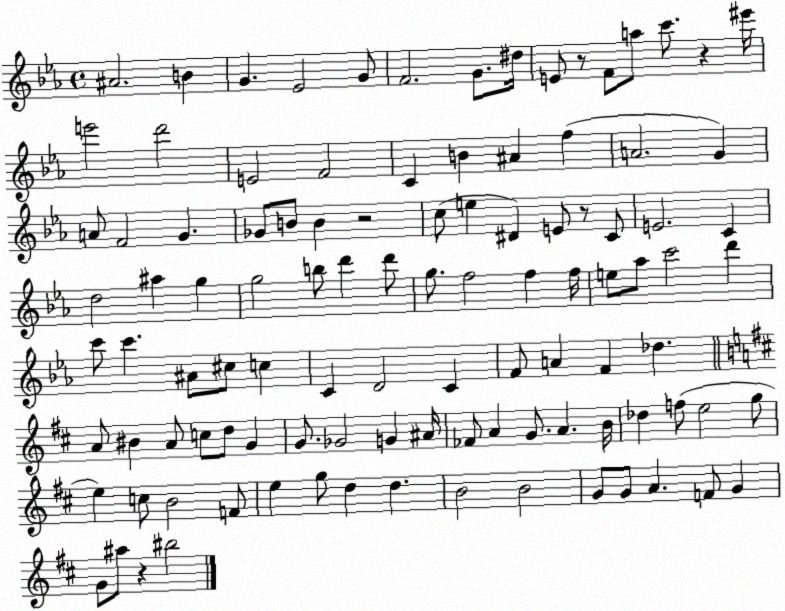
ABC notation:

X:1
T:
M:C
L:1/8
K:Eb
^A6 =B2 | G3 E4 G | F6 G3/2 ^d/2 | =E z F =a c'3/2 z2 ^e'/2 |
=e'4 d'4 | =E4 F4 | C2 =B2 ^A2 (f2 | =A6 G2) |
=A F4 G3 | _G =B =B2 z4 | (c =e2 ^D2) =E z C | =E6 C2 |
d4 ^a2 g2 | g4 =b d'2 d' | g3/2 f4 f2 f/2 | =e a c'4 d'2 |
c' c'3 ^A ^c =c2 | C2 D4 C2 | F =A2 F2 _d3 ||
K:Bm
A ^B2 A =c d G2 | G3/2 _G4 =G2 ^A/2 | _F A2 G3/2 A3 B/2 | _d2 (=f e4 g |
e2) =c B4 =F | e2 g d2 d3 | B4 B4 | G G A3 =F G2 |
G ^a z2 ^b4 |]